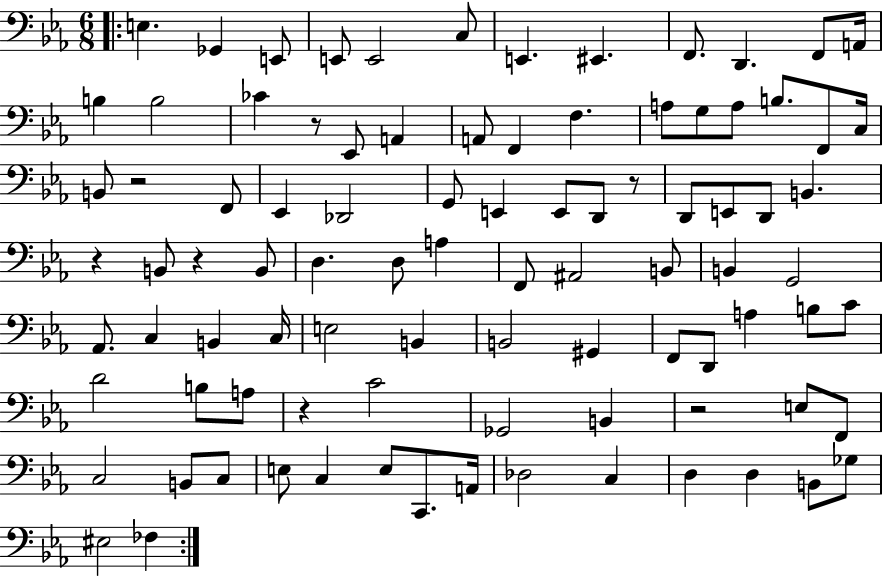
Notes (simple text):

E3/q. Gb2/q E2/e E2/e E2/h C3/e E2/q. E#2/q. F2/e. D2/q. F2/e A2/s B3/q B3/h Cb4/q R/e Eb2/e A2/q A2/e F2/q F3/q. A3/e G3/e A3/e B3/e. F2/e C3/s B2/e R/h F2/e Eb2/q Db2/h G2/e E2/q E2/e D2/e R/e D2/e E2/e D2/e B2/q. R/q B2/e R/q B2/e D3/q. D3/e A3/q F2/e A#2/h B2/e B2/q G2/h Ab2/e. C3/q B2/q C3/s E3/h B2/q B2/h G#2/q F2/e D2/e A3/q B3/e C4/e D4/h B3/e A3/e R/q C4/h Gb2/h B2/q R/h E3/e F2/e C3/h B2/e C3/e E3/e C3/q E3/e C2/e. A2/s Db3/h C3/q D3/q D3/q B2/e Gb3/e E#3/h Fb3/q